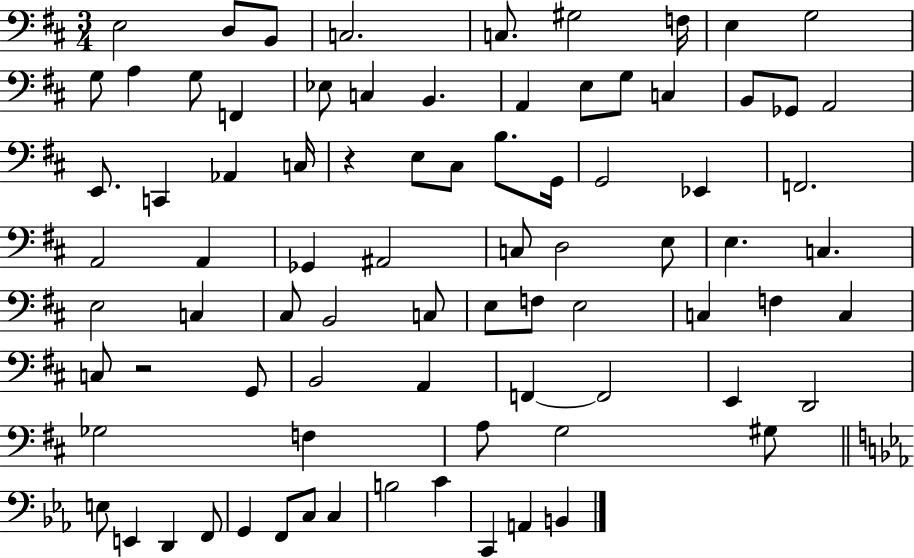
{
  \clef bass
  \numericTimeSignature
  \time 3/4
  \key d \major
  e2 d8 b,8 | c2. | c8. gis2 f16 | e4 g2 | \break g8 a4 g8 f,4 | ees8 c4 b,4. | a,4 e8 g8 c4 | b,8 ges,8 a,2 | \break e,8. c,4 aes,4 c16 | r4 e8 cis8 b8. g,16 | g,2 ees,4 | f,2. | \break a,2 a,4 | ges,4 ais,2 | c8 d2 e8 | e4. c4. | \break e2 c4 | cis8 b,2 c8 | e8 f8 e2 | c4 f4 c4 | \break c8 r2 g,8 | b,2 a,4 | f,4~ f,2 | e,4 d,2 | \break ges2 f4 | a8 g2 gis8 | \bar "||" \break \key c \minor e8 e,4 d,4 f,8 | g,4 f,8 c8 c4 | b2 c'4 | c,4 a,4 b,4 | \break \bar "|."
}